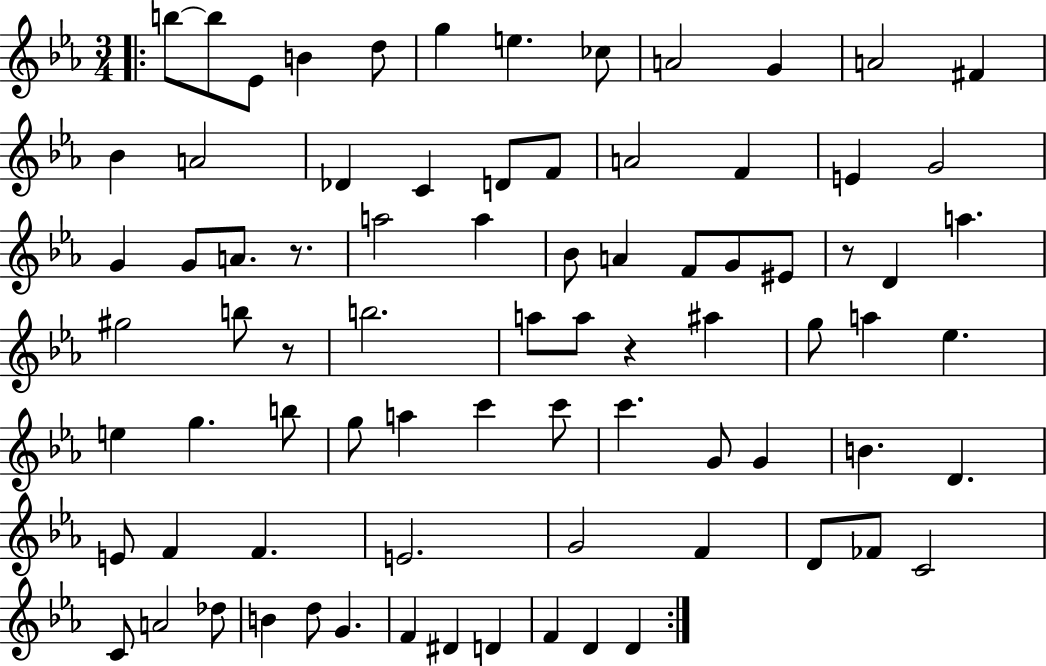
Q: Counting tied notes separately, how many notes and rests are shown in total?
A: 80